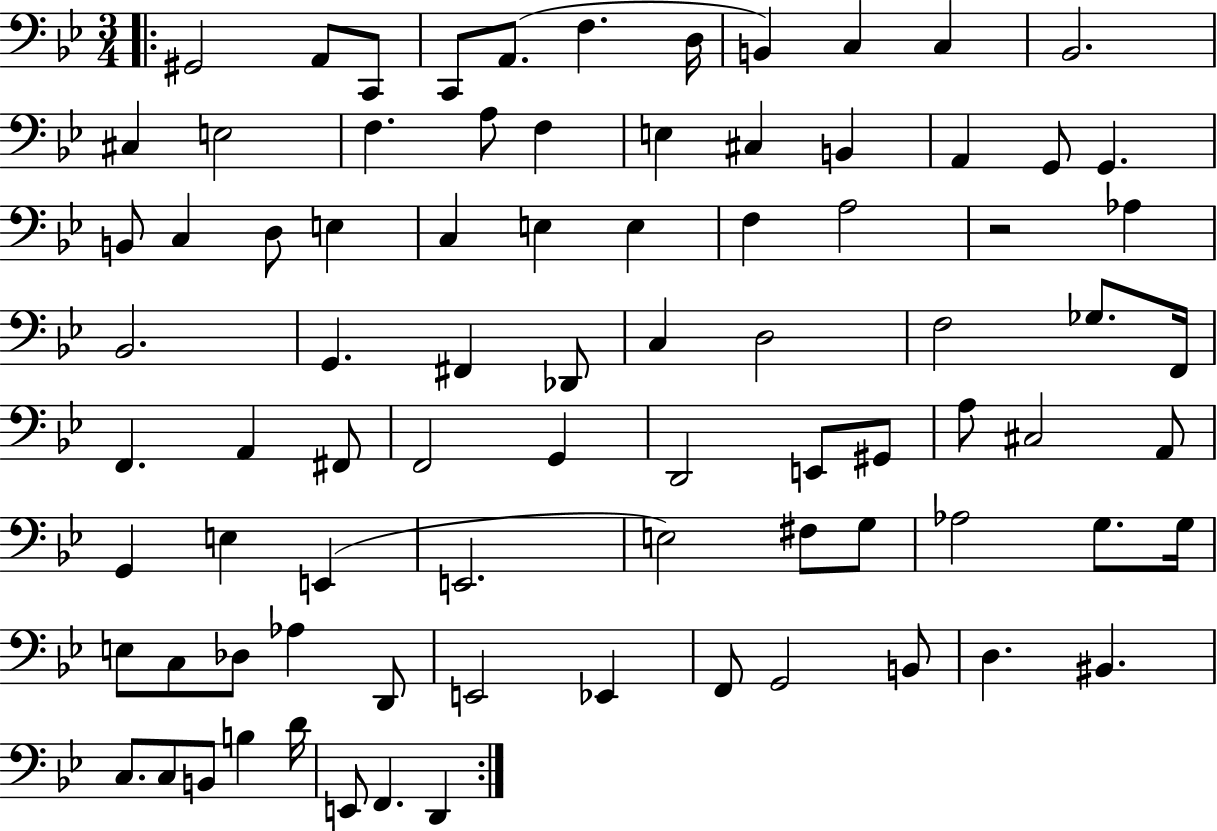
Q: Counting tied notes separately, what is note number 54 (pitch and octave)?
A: E3